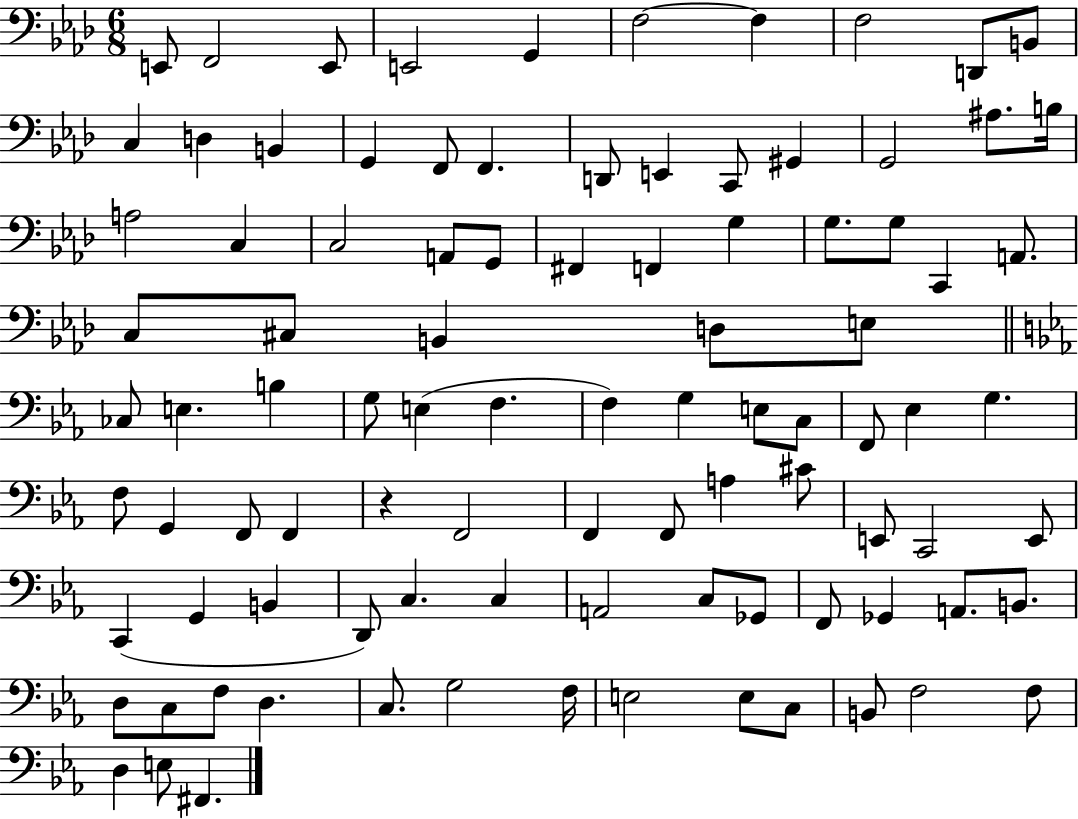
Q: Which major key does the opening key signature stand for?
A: Ab major